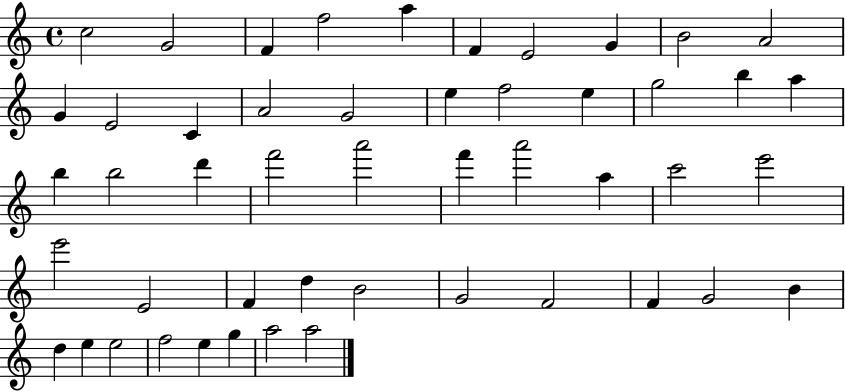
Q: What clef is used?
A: treble